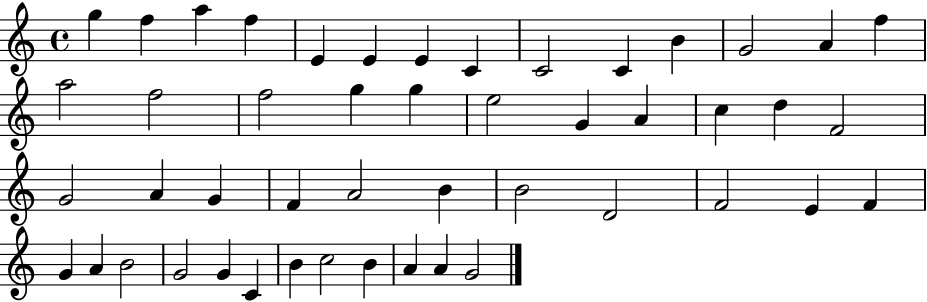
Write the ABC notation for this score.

X:1
T:
M:C
L:1/8
K:C
g2 f2 a2 f2 | E2 E2 E2 C2 | C4 C2 B2 | G4 A2 f2 |
a4 f4 | f4 g2 g2 | e4 G2 A2 | c2 d2 F4 |
G4 A2 G2 | F2 A4 B2 | B4 D4 | F4 E2 F2 |
G2 A2 B4 | G4 G2 C2 | B2 c4 B2 | A2 A2 G4 |]